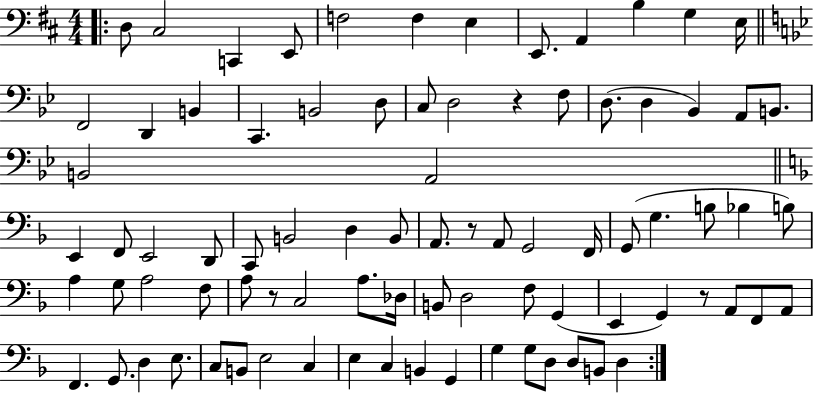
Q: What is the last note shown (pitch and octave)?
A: D3